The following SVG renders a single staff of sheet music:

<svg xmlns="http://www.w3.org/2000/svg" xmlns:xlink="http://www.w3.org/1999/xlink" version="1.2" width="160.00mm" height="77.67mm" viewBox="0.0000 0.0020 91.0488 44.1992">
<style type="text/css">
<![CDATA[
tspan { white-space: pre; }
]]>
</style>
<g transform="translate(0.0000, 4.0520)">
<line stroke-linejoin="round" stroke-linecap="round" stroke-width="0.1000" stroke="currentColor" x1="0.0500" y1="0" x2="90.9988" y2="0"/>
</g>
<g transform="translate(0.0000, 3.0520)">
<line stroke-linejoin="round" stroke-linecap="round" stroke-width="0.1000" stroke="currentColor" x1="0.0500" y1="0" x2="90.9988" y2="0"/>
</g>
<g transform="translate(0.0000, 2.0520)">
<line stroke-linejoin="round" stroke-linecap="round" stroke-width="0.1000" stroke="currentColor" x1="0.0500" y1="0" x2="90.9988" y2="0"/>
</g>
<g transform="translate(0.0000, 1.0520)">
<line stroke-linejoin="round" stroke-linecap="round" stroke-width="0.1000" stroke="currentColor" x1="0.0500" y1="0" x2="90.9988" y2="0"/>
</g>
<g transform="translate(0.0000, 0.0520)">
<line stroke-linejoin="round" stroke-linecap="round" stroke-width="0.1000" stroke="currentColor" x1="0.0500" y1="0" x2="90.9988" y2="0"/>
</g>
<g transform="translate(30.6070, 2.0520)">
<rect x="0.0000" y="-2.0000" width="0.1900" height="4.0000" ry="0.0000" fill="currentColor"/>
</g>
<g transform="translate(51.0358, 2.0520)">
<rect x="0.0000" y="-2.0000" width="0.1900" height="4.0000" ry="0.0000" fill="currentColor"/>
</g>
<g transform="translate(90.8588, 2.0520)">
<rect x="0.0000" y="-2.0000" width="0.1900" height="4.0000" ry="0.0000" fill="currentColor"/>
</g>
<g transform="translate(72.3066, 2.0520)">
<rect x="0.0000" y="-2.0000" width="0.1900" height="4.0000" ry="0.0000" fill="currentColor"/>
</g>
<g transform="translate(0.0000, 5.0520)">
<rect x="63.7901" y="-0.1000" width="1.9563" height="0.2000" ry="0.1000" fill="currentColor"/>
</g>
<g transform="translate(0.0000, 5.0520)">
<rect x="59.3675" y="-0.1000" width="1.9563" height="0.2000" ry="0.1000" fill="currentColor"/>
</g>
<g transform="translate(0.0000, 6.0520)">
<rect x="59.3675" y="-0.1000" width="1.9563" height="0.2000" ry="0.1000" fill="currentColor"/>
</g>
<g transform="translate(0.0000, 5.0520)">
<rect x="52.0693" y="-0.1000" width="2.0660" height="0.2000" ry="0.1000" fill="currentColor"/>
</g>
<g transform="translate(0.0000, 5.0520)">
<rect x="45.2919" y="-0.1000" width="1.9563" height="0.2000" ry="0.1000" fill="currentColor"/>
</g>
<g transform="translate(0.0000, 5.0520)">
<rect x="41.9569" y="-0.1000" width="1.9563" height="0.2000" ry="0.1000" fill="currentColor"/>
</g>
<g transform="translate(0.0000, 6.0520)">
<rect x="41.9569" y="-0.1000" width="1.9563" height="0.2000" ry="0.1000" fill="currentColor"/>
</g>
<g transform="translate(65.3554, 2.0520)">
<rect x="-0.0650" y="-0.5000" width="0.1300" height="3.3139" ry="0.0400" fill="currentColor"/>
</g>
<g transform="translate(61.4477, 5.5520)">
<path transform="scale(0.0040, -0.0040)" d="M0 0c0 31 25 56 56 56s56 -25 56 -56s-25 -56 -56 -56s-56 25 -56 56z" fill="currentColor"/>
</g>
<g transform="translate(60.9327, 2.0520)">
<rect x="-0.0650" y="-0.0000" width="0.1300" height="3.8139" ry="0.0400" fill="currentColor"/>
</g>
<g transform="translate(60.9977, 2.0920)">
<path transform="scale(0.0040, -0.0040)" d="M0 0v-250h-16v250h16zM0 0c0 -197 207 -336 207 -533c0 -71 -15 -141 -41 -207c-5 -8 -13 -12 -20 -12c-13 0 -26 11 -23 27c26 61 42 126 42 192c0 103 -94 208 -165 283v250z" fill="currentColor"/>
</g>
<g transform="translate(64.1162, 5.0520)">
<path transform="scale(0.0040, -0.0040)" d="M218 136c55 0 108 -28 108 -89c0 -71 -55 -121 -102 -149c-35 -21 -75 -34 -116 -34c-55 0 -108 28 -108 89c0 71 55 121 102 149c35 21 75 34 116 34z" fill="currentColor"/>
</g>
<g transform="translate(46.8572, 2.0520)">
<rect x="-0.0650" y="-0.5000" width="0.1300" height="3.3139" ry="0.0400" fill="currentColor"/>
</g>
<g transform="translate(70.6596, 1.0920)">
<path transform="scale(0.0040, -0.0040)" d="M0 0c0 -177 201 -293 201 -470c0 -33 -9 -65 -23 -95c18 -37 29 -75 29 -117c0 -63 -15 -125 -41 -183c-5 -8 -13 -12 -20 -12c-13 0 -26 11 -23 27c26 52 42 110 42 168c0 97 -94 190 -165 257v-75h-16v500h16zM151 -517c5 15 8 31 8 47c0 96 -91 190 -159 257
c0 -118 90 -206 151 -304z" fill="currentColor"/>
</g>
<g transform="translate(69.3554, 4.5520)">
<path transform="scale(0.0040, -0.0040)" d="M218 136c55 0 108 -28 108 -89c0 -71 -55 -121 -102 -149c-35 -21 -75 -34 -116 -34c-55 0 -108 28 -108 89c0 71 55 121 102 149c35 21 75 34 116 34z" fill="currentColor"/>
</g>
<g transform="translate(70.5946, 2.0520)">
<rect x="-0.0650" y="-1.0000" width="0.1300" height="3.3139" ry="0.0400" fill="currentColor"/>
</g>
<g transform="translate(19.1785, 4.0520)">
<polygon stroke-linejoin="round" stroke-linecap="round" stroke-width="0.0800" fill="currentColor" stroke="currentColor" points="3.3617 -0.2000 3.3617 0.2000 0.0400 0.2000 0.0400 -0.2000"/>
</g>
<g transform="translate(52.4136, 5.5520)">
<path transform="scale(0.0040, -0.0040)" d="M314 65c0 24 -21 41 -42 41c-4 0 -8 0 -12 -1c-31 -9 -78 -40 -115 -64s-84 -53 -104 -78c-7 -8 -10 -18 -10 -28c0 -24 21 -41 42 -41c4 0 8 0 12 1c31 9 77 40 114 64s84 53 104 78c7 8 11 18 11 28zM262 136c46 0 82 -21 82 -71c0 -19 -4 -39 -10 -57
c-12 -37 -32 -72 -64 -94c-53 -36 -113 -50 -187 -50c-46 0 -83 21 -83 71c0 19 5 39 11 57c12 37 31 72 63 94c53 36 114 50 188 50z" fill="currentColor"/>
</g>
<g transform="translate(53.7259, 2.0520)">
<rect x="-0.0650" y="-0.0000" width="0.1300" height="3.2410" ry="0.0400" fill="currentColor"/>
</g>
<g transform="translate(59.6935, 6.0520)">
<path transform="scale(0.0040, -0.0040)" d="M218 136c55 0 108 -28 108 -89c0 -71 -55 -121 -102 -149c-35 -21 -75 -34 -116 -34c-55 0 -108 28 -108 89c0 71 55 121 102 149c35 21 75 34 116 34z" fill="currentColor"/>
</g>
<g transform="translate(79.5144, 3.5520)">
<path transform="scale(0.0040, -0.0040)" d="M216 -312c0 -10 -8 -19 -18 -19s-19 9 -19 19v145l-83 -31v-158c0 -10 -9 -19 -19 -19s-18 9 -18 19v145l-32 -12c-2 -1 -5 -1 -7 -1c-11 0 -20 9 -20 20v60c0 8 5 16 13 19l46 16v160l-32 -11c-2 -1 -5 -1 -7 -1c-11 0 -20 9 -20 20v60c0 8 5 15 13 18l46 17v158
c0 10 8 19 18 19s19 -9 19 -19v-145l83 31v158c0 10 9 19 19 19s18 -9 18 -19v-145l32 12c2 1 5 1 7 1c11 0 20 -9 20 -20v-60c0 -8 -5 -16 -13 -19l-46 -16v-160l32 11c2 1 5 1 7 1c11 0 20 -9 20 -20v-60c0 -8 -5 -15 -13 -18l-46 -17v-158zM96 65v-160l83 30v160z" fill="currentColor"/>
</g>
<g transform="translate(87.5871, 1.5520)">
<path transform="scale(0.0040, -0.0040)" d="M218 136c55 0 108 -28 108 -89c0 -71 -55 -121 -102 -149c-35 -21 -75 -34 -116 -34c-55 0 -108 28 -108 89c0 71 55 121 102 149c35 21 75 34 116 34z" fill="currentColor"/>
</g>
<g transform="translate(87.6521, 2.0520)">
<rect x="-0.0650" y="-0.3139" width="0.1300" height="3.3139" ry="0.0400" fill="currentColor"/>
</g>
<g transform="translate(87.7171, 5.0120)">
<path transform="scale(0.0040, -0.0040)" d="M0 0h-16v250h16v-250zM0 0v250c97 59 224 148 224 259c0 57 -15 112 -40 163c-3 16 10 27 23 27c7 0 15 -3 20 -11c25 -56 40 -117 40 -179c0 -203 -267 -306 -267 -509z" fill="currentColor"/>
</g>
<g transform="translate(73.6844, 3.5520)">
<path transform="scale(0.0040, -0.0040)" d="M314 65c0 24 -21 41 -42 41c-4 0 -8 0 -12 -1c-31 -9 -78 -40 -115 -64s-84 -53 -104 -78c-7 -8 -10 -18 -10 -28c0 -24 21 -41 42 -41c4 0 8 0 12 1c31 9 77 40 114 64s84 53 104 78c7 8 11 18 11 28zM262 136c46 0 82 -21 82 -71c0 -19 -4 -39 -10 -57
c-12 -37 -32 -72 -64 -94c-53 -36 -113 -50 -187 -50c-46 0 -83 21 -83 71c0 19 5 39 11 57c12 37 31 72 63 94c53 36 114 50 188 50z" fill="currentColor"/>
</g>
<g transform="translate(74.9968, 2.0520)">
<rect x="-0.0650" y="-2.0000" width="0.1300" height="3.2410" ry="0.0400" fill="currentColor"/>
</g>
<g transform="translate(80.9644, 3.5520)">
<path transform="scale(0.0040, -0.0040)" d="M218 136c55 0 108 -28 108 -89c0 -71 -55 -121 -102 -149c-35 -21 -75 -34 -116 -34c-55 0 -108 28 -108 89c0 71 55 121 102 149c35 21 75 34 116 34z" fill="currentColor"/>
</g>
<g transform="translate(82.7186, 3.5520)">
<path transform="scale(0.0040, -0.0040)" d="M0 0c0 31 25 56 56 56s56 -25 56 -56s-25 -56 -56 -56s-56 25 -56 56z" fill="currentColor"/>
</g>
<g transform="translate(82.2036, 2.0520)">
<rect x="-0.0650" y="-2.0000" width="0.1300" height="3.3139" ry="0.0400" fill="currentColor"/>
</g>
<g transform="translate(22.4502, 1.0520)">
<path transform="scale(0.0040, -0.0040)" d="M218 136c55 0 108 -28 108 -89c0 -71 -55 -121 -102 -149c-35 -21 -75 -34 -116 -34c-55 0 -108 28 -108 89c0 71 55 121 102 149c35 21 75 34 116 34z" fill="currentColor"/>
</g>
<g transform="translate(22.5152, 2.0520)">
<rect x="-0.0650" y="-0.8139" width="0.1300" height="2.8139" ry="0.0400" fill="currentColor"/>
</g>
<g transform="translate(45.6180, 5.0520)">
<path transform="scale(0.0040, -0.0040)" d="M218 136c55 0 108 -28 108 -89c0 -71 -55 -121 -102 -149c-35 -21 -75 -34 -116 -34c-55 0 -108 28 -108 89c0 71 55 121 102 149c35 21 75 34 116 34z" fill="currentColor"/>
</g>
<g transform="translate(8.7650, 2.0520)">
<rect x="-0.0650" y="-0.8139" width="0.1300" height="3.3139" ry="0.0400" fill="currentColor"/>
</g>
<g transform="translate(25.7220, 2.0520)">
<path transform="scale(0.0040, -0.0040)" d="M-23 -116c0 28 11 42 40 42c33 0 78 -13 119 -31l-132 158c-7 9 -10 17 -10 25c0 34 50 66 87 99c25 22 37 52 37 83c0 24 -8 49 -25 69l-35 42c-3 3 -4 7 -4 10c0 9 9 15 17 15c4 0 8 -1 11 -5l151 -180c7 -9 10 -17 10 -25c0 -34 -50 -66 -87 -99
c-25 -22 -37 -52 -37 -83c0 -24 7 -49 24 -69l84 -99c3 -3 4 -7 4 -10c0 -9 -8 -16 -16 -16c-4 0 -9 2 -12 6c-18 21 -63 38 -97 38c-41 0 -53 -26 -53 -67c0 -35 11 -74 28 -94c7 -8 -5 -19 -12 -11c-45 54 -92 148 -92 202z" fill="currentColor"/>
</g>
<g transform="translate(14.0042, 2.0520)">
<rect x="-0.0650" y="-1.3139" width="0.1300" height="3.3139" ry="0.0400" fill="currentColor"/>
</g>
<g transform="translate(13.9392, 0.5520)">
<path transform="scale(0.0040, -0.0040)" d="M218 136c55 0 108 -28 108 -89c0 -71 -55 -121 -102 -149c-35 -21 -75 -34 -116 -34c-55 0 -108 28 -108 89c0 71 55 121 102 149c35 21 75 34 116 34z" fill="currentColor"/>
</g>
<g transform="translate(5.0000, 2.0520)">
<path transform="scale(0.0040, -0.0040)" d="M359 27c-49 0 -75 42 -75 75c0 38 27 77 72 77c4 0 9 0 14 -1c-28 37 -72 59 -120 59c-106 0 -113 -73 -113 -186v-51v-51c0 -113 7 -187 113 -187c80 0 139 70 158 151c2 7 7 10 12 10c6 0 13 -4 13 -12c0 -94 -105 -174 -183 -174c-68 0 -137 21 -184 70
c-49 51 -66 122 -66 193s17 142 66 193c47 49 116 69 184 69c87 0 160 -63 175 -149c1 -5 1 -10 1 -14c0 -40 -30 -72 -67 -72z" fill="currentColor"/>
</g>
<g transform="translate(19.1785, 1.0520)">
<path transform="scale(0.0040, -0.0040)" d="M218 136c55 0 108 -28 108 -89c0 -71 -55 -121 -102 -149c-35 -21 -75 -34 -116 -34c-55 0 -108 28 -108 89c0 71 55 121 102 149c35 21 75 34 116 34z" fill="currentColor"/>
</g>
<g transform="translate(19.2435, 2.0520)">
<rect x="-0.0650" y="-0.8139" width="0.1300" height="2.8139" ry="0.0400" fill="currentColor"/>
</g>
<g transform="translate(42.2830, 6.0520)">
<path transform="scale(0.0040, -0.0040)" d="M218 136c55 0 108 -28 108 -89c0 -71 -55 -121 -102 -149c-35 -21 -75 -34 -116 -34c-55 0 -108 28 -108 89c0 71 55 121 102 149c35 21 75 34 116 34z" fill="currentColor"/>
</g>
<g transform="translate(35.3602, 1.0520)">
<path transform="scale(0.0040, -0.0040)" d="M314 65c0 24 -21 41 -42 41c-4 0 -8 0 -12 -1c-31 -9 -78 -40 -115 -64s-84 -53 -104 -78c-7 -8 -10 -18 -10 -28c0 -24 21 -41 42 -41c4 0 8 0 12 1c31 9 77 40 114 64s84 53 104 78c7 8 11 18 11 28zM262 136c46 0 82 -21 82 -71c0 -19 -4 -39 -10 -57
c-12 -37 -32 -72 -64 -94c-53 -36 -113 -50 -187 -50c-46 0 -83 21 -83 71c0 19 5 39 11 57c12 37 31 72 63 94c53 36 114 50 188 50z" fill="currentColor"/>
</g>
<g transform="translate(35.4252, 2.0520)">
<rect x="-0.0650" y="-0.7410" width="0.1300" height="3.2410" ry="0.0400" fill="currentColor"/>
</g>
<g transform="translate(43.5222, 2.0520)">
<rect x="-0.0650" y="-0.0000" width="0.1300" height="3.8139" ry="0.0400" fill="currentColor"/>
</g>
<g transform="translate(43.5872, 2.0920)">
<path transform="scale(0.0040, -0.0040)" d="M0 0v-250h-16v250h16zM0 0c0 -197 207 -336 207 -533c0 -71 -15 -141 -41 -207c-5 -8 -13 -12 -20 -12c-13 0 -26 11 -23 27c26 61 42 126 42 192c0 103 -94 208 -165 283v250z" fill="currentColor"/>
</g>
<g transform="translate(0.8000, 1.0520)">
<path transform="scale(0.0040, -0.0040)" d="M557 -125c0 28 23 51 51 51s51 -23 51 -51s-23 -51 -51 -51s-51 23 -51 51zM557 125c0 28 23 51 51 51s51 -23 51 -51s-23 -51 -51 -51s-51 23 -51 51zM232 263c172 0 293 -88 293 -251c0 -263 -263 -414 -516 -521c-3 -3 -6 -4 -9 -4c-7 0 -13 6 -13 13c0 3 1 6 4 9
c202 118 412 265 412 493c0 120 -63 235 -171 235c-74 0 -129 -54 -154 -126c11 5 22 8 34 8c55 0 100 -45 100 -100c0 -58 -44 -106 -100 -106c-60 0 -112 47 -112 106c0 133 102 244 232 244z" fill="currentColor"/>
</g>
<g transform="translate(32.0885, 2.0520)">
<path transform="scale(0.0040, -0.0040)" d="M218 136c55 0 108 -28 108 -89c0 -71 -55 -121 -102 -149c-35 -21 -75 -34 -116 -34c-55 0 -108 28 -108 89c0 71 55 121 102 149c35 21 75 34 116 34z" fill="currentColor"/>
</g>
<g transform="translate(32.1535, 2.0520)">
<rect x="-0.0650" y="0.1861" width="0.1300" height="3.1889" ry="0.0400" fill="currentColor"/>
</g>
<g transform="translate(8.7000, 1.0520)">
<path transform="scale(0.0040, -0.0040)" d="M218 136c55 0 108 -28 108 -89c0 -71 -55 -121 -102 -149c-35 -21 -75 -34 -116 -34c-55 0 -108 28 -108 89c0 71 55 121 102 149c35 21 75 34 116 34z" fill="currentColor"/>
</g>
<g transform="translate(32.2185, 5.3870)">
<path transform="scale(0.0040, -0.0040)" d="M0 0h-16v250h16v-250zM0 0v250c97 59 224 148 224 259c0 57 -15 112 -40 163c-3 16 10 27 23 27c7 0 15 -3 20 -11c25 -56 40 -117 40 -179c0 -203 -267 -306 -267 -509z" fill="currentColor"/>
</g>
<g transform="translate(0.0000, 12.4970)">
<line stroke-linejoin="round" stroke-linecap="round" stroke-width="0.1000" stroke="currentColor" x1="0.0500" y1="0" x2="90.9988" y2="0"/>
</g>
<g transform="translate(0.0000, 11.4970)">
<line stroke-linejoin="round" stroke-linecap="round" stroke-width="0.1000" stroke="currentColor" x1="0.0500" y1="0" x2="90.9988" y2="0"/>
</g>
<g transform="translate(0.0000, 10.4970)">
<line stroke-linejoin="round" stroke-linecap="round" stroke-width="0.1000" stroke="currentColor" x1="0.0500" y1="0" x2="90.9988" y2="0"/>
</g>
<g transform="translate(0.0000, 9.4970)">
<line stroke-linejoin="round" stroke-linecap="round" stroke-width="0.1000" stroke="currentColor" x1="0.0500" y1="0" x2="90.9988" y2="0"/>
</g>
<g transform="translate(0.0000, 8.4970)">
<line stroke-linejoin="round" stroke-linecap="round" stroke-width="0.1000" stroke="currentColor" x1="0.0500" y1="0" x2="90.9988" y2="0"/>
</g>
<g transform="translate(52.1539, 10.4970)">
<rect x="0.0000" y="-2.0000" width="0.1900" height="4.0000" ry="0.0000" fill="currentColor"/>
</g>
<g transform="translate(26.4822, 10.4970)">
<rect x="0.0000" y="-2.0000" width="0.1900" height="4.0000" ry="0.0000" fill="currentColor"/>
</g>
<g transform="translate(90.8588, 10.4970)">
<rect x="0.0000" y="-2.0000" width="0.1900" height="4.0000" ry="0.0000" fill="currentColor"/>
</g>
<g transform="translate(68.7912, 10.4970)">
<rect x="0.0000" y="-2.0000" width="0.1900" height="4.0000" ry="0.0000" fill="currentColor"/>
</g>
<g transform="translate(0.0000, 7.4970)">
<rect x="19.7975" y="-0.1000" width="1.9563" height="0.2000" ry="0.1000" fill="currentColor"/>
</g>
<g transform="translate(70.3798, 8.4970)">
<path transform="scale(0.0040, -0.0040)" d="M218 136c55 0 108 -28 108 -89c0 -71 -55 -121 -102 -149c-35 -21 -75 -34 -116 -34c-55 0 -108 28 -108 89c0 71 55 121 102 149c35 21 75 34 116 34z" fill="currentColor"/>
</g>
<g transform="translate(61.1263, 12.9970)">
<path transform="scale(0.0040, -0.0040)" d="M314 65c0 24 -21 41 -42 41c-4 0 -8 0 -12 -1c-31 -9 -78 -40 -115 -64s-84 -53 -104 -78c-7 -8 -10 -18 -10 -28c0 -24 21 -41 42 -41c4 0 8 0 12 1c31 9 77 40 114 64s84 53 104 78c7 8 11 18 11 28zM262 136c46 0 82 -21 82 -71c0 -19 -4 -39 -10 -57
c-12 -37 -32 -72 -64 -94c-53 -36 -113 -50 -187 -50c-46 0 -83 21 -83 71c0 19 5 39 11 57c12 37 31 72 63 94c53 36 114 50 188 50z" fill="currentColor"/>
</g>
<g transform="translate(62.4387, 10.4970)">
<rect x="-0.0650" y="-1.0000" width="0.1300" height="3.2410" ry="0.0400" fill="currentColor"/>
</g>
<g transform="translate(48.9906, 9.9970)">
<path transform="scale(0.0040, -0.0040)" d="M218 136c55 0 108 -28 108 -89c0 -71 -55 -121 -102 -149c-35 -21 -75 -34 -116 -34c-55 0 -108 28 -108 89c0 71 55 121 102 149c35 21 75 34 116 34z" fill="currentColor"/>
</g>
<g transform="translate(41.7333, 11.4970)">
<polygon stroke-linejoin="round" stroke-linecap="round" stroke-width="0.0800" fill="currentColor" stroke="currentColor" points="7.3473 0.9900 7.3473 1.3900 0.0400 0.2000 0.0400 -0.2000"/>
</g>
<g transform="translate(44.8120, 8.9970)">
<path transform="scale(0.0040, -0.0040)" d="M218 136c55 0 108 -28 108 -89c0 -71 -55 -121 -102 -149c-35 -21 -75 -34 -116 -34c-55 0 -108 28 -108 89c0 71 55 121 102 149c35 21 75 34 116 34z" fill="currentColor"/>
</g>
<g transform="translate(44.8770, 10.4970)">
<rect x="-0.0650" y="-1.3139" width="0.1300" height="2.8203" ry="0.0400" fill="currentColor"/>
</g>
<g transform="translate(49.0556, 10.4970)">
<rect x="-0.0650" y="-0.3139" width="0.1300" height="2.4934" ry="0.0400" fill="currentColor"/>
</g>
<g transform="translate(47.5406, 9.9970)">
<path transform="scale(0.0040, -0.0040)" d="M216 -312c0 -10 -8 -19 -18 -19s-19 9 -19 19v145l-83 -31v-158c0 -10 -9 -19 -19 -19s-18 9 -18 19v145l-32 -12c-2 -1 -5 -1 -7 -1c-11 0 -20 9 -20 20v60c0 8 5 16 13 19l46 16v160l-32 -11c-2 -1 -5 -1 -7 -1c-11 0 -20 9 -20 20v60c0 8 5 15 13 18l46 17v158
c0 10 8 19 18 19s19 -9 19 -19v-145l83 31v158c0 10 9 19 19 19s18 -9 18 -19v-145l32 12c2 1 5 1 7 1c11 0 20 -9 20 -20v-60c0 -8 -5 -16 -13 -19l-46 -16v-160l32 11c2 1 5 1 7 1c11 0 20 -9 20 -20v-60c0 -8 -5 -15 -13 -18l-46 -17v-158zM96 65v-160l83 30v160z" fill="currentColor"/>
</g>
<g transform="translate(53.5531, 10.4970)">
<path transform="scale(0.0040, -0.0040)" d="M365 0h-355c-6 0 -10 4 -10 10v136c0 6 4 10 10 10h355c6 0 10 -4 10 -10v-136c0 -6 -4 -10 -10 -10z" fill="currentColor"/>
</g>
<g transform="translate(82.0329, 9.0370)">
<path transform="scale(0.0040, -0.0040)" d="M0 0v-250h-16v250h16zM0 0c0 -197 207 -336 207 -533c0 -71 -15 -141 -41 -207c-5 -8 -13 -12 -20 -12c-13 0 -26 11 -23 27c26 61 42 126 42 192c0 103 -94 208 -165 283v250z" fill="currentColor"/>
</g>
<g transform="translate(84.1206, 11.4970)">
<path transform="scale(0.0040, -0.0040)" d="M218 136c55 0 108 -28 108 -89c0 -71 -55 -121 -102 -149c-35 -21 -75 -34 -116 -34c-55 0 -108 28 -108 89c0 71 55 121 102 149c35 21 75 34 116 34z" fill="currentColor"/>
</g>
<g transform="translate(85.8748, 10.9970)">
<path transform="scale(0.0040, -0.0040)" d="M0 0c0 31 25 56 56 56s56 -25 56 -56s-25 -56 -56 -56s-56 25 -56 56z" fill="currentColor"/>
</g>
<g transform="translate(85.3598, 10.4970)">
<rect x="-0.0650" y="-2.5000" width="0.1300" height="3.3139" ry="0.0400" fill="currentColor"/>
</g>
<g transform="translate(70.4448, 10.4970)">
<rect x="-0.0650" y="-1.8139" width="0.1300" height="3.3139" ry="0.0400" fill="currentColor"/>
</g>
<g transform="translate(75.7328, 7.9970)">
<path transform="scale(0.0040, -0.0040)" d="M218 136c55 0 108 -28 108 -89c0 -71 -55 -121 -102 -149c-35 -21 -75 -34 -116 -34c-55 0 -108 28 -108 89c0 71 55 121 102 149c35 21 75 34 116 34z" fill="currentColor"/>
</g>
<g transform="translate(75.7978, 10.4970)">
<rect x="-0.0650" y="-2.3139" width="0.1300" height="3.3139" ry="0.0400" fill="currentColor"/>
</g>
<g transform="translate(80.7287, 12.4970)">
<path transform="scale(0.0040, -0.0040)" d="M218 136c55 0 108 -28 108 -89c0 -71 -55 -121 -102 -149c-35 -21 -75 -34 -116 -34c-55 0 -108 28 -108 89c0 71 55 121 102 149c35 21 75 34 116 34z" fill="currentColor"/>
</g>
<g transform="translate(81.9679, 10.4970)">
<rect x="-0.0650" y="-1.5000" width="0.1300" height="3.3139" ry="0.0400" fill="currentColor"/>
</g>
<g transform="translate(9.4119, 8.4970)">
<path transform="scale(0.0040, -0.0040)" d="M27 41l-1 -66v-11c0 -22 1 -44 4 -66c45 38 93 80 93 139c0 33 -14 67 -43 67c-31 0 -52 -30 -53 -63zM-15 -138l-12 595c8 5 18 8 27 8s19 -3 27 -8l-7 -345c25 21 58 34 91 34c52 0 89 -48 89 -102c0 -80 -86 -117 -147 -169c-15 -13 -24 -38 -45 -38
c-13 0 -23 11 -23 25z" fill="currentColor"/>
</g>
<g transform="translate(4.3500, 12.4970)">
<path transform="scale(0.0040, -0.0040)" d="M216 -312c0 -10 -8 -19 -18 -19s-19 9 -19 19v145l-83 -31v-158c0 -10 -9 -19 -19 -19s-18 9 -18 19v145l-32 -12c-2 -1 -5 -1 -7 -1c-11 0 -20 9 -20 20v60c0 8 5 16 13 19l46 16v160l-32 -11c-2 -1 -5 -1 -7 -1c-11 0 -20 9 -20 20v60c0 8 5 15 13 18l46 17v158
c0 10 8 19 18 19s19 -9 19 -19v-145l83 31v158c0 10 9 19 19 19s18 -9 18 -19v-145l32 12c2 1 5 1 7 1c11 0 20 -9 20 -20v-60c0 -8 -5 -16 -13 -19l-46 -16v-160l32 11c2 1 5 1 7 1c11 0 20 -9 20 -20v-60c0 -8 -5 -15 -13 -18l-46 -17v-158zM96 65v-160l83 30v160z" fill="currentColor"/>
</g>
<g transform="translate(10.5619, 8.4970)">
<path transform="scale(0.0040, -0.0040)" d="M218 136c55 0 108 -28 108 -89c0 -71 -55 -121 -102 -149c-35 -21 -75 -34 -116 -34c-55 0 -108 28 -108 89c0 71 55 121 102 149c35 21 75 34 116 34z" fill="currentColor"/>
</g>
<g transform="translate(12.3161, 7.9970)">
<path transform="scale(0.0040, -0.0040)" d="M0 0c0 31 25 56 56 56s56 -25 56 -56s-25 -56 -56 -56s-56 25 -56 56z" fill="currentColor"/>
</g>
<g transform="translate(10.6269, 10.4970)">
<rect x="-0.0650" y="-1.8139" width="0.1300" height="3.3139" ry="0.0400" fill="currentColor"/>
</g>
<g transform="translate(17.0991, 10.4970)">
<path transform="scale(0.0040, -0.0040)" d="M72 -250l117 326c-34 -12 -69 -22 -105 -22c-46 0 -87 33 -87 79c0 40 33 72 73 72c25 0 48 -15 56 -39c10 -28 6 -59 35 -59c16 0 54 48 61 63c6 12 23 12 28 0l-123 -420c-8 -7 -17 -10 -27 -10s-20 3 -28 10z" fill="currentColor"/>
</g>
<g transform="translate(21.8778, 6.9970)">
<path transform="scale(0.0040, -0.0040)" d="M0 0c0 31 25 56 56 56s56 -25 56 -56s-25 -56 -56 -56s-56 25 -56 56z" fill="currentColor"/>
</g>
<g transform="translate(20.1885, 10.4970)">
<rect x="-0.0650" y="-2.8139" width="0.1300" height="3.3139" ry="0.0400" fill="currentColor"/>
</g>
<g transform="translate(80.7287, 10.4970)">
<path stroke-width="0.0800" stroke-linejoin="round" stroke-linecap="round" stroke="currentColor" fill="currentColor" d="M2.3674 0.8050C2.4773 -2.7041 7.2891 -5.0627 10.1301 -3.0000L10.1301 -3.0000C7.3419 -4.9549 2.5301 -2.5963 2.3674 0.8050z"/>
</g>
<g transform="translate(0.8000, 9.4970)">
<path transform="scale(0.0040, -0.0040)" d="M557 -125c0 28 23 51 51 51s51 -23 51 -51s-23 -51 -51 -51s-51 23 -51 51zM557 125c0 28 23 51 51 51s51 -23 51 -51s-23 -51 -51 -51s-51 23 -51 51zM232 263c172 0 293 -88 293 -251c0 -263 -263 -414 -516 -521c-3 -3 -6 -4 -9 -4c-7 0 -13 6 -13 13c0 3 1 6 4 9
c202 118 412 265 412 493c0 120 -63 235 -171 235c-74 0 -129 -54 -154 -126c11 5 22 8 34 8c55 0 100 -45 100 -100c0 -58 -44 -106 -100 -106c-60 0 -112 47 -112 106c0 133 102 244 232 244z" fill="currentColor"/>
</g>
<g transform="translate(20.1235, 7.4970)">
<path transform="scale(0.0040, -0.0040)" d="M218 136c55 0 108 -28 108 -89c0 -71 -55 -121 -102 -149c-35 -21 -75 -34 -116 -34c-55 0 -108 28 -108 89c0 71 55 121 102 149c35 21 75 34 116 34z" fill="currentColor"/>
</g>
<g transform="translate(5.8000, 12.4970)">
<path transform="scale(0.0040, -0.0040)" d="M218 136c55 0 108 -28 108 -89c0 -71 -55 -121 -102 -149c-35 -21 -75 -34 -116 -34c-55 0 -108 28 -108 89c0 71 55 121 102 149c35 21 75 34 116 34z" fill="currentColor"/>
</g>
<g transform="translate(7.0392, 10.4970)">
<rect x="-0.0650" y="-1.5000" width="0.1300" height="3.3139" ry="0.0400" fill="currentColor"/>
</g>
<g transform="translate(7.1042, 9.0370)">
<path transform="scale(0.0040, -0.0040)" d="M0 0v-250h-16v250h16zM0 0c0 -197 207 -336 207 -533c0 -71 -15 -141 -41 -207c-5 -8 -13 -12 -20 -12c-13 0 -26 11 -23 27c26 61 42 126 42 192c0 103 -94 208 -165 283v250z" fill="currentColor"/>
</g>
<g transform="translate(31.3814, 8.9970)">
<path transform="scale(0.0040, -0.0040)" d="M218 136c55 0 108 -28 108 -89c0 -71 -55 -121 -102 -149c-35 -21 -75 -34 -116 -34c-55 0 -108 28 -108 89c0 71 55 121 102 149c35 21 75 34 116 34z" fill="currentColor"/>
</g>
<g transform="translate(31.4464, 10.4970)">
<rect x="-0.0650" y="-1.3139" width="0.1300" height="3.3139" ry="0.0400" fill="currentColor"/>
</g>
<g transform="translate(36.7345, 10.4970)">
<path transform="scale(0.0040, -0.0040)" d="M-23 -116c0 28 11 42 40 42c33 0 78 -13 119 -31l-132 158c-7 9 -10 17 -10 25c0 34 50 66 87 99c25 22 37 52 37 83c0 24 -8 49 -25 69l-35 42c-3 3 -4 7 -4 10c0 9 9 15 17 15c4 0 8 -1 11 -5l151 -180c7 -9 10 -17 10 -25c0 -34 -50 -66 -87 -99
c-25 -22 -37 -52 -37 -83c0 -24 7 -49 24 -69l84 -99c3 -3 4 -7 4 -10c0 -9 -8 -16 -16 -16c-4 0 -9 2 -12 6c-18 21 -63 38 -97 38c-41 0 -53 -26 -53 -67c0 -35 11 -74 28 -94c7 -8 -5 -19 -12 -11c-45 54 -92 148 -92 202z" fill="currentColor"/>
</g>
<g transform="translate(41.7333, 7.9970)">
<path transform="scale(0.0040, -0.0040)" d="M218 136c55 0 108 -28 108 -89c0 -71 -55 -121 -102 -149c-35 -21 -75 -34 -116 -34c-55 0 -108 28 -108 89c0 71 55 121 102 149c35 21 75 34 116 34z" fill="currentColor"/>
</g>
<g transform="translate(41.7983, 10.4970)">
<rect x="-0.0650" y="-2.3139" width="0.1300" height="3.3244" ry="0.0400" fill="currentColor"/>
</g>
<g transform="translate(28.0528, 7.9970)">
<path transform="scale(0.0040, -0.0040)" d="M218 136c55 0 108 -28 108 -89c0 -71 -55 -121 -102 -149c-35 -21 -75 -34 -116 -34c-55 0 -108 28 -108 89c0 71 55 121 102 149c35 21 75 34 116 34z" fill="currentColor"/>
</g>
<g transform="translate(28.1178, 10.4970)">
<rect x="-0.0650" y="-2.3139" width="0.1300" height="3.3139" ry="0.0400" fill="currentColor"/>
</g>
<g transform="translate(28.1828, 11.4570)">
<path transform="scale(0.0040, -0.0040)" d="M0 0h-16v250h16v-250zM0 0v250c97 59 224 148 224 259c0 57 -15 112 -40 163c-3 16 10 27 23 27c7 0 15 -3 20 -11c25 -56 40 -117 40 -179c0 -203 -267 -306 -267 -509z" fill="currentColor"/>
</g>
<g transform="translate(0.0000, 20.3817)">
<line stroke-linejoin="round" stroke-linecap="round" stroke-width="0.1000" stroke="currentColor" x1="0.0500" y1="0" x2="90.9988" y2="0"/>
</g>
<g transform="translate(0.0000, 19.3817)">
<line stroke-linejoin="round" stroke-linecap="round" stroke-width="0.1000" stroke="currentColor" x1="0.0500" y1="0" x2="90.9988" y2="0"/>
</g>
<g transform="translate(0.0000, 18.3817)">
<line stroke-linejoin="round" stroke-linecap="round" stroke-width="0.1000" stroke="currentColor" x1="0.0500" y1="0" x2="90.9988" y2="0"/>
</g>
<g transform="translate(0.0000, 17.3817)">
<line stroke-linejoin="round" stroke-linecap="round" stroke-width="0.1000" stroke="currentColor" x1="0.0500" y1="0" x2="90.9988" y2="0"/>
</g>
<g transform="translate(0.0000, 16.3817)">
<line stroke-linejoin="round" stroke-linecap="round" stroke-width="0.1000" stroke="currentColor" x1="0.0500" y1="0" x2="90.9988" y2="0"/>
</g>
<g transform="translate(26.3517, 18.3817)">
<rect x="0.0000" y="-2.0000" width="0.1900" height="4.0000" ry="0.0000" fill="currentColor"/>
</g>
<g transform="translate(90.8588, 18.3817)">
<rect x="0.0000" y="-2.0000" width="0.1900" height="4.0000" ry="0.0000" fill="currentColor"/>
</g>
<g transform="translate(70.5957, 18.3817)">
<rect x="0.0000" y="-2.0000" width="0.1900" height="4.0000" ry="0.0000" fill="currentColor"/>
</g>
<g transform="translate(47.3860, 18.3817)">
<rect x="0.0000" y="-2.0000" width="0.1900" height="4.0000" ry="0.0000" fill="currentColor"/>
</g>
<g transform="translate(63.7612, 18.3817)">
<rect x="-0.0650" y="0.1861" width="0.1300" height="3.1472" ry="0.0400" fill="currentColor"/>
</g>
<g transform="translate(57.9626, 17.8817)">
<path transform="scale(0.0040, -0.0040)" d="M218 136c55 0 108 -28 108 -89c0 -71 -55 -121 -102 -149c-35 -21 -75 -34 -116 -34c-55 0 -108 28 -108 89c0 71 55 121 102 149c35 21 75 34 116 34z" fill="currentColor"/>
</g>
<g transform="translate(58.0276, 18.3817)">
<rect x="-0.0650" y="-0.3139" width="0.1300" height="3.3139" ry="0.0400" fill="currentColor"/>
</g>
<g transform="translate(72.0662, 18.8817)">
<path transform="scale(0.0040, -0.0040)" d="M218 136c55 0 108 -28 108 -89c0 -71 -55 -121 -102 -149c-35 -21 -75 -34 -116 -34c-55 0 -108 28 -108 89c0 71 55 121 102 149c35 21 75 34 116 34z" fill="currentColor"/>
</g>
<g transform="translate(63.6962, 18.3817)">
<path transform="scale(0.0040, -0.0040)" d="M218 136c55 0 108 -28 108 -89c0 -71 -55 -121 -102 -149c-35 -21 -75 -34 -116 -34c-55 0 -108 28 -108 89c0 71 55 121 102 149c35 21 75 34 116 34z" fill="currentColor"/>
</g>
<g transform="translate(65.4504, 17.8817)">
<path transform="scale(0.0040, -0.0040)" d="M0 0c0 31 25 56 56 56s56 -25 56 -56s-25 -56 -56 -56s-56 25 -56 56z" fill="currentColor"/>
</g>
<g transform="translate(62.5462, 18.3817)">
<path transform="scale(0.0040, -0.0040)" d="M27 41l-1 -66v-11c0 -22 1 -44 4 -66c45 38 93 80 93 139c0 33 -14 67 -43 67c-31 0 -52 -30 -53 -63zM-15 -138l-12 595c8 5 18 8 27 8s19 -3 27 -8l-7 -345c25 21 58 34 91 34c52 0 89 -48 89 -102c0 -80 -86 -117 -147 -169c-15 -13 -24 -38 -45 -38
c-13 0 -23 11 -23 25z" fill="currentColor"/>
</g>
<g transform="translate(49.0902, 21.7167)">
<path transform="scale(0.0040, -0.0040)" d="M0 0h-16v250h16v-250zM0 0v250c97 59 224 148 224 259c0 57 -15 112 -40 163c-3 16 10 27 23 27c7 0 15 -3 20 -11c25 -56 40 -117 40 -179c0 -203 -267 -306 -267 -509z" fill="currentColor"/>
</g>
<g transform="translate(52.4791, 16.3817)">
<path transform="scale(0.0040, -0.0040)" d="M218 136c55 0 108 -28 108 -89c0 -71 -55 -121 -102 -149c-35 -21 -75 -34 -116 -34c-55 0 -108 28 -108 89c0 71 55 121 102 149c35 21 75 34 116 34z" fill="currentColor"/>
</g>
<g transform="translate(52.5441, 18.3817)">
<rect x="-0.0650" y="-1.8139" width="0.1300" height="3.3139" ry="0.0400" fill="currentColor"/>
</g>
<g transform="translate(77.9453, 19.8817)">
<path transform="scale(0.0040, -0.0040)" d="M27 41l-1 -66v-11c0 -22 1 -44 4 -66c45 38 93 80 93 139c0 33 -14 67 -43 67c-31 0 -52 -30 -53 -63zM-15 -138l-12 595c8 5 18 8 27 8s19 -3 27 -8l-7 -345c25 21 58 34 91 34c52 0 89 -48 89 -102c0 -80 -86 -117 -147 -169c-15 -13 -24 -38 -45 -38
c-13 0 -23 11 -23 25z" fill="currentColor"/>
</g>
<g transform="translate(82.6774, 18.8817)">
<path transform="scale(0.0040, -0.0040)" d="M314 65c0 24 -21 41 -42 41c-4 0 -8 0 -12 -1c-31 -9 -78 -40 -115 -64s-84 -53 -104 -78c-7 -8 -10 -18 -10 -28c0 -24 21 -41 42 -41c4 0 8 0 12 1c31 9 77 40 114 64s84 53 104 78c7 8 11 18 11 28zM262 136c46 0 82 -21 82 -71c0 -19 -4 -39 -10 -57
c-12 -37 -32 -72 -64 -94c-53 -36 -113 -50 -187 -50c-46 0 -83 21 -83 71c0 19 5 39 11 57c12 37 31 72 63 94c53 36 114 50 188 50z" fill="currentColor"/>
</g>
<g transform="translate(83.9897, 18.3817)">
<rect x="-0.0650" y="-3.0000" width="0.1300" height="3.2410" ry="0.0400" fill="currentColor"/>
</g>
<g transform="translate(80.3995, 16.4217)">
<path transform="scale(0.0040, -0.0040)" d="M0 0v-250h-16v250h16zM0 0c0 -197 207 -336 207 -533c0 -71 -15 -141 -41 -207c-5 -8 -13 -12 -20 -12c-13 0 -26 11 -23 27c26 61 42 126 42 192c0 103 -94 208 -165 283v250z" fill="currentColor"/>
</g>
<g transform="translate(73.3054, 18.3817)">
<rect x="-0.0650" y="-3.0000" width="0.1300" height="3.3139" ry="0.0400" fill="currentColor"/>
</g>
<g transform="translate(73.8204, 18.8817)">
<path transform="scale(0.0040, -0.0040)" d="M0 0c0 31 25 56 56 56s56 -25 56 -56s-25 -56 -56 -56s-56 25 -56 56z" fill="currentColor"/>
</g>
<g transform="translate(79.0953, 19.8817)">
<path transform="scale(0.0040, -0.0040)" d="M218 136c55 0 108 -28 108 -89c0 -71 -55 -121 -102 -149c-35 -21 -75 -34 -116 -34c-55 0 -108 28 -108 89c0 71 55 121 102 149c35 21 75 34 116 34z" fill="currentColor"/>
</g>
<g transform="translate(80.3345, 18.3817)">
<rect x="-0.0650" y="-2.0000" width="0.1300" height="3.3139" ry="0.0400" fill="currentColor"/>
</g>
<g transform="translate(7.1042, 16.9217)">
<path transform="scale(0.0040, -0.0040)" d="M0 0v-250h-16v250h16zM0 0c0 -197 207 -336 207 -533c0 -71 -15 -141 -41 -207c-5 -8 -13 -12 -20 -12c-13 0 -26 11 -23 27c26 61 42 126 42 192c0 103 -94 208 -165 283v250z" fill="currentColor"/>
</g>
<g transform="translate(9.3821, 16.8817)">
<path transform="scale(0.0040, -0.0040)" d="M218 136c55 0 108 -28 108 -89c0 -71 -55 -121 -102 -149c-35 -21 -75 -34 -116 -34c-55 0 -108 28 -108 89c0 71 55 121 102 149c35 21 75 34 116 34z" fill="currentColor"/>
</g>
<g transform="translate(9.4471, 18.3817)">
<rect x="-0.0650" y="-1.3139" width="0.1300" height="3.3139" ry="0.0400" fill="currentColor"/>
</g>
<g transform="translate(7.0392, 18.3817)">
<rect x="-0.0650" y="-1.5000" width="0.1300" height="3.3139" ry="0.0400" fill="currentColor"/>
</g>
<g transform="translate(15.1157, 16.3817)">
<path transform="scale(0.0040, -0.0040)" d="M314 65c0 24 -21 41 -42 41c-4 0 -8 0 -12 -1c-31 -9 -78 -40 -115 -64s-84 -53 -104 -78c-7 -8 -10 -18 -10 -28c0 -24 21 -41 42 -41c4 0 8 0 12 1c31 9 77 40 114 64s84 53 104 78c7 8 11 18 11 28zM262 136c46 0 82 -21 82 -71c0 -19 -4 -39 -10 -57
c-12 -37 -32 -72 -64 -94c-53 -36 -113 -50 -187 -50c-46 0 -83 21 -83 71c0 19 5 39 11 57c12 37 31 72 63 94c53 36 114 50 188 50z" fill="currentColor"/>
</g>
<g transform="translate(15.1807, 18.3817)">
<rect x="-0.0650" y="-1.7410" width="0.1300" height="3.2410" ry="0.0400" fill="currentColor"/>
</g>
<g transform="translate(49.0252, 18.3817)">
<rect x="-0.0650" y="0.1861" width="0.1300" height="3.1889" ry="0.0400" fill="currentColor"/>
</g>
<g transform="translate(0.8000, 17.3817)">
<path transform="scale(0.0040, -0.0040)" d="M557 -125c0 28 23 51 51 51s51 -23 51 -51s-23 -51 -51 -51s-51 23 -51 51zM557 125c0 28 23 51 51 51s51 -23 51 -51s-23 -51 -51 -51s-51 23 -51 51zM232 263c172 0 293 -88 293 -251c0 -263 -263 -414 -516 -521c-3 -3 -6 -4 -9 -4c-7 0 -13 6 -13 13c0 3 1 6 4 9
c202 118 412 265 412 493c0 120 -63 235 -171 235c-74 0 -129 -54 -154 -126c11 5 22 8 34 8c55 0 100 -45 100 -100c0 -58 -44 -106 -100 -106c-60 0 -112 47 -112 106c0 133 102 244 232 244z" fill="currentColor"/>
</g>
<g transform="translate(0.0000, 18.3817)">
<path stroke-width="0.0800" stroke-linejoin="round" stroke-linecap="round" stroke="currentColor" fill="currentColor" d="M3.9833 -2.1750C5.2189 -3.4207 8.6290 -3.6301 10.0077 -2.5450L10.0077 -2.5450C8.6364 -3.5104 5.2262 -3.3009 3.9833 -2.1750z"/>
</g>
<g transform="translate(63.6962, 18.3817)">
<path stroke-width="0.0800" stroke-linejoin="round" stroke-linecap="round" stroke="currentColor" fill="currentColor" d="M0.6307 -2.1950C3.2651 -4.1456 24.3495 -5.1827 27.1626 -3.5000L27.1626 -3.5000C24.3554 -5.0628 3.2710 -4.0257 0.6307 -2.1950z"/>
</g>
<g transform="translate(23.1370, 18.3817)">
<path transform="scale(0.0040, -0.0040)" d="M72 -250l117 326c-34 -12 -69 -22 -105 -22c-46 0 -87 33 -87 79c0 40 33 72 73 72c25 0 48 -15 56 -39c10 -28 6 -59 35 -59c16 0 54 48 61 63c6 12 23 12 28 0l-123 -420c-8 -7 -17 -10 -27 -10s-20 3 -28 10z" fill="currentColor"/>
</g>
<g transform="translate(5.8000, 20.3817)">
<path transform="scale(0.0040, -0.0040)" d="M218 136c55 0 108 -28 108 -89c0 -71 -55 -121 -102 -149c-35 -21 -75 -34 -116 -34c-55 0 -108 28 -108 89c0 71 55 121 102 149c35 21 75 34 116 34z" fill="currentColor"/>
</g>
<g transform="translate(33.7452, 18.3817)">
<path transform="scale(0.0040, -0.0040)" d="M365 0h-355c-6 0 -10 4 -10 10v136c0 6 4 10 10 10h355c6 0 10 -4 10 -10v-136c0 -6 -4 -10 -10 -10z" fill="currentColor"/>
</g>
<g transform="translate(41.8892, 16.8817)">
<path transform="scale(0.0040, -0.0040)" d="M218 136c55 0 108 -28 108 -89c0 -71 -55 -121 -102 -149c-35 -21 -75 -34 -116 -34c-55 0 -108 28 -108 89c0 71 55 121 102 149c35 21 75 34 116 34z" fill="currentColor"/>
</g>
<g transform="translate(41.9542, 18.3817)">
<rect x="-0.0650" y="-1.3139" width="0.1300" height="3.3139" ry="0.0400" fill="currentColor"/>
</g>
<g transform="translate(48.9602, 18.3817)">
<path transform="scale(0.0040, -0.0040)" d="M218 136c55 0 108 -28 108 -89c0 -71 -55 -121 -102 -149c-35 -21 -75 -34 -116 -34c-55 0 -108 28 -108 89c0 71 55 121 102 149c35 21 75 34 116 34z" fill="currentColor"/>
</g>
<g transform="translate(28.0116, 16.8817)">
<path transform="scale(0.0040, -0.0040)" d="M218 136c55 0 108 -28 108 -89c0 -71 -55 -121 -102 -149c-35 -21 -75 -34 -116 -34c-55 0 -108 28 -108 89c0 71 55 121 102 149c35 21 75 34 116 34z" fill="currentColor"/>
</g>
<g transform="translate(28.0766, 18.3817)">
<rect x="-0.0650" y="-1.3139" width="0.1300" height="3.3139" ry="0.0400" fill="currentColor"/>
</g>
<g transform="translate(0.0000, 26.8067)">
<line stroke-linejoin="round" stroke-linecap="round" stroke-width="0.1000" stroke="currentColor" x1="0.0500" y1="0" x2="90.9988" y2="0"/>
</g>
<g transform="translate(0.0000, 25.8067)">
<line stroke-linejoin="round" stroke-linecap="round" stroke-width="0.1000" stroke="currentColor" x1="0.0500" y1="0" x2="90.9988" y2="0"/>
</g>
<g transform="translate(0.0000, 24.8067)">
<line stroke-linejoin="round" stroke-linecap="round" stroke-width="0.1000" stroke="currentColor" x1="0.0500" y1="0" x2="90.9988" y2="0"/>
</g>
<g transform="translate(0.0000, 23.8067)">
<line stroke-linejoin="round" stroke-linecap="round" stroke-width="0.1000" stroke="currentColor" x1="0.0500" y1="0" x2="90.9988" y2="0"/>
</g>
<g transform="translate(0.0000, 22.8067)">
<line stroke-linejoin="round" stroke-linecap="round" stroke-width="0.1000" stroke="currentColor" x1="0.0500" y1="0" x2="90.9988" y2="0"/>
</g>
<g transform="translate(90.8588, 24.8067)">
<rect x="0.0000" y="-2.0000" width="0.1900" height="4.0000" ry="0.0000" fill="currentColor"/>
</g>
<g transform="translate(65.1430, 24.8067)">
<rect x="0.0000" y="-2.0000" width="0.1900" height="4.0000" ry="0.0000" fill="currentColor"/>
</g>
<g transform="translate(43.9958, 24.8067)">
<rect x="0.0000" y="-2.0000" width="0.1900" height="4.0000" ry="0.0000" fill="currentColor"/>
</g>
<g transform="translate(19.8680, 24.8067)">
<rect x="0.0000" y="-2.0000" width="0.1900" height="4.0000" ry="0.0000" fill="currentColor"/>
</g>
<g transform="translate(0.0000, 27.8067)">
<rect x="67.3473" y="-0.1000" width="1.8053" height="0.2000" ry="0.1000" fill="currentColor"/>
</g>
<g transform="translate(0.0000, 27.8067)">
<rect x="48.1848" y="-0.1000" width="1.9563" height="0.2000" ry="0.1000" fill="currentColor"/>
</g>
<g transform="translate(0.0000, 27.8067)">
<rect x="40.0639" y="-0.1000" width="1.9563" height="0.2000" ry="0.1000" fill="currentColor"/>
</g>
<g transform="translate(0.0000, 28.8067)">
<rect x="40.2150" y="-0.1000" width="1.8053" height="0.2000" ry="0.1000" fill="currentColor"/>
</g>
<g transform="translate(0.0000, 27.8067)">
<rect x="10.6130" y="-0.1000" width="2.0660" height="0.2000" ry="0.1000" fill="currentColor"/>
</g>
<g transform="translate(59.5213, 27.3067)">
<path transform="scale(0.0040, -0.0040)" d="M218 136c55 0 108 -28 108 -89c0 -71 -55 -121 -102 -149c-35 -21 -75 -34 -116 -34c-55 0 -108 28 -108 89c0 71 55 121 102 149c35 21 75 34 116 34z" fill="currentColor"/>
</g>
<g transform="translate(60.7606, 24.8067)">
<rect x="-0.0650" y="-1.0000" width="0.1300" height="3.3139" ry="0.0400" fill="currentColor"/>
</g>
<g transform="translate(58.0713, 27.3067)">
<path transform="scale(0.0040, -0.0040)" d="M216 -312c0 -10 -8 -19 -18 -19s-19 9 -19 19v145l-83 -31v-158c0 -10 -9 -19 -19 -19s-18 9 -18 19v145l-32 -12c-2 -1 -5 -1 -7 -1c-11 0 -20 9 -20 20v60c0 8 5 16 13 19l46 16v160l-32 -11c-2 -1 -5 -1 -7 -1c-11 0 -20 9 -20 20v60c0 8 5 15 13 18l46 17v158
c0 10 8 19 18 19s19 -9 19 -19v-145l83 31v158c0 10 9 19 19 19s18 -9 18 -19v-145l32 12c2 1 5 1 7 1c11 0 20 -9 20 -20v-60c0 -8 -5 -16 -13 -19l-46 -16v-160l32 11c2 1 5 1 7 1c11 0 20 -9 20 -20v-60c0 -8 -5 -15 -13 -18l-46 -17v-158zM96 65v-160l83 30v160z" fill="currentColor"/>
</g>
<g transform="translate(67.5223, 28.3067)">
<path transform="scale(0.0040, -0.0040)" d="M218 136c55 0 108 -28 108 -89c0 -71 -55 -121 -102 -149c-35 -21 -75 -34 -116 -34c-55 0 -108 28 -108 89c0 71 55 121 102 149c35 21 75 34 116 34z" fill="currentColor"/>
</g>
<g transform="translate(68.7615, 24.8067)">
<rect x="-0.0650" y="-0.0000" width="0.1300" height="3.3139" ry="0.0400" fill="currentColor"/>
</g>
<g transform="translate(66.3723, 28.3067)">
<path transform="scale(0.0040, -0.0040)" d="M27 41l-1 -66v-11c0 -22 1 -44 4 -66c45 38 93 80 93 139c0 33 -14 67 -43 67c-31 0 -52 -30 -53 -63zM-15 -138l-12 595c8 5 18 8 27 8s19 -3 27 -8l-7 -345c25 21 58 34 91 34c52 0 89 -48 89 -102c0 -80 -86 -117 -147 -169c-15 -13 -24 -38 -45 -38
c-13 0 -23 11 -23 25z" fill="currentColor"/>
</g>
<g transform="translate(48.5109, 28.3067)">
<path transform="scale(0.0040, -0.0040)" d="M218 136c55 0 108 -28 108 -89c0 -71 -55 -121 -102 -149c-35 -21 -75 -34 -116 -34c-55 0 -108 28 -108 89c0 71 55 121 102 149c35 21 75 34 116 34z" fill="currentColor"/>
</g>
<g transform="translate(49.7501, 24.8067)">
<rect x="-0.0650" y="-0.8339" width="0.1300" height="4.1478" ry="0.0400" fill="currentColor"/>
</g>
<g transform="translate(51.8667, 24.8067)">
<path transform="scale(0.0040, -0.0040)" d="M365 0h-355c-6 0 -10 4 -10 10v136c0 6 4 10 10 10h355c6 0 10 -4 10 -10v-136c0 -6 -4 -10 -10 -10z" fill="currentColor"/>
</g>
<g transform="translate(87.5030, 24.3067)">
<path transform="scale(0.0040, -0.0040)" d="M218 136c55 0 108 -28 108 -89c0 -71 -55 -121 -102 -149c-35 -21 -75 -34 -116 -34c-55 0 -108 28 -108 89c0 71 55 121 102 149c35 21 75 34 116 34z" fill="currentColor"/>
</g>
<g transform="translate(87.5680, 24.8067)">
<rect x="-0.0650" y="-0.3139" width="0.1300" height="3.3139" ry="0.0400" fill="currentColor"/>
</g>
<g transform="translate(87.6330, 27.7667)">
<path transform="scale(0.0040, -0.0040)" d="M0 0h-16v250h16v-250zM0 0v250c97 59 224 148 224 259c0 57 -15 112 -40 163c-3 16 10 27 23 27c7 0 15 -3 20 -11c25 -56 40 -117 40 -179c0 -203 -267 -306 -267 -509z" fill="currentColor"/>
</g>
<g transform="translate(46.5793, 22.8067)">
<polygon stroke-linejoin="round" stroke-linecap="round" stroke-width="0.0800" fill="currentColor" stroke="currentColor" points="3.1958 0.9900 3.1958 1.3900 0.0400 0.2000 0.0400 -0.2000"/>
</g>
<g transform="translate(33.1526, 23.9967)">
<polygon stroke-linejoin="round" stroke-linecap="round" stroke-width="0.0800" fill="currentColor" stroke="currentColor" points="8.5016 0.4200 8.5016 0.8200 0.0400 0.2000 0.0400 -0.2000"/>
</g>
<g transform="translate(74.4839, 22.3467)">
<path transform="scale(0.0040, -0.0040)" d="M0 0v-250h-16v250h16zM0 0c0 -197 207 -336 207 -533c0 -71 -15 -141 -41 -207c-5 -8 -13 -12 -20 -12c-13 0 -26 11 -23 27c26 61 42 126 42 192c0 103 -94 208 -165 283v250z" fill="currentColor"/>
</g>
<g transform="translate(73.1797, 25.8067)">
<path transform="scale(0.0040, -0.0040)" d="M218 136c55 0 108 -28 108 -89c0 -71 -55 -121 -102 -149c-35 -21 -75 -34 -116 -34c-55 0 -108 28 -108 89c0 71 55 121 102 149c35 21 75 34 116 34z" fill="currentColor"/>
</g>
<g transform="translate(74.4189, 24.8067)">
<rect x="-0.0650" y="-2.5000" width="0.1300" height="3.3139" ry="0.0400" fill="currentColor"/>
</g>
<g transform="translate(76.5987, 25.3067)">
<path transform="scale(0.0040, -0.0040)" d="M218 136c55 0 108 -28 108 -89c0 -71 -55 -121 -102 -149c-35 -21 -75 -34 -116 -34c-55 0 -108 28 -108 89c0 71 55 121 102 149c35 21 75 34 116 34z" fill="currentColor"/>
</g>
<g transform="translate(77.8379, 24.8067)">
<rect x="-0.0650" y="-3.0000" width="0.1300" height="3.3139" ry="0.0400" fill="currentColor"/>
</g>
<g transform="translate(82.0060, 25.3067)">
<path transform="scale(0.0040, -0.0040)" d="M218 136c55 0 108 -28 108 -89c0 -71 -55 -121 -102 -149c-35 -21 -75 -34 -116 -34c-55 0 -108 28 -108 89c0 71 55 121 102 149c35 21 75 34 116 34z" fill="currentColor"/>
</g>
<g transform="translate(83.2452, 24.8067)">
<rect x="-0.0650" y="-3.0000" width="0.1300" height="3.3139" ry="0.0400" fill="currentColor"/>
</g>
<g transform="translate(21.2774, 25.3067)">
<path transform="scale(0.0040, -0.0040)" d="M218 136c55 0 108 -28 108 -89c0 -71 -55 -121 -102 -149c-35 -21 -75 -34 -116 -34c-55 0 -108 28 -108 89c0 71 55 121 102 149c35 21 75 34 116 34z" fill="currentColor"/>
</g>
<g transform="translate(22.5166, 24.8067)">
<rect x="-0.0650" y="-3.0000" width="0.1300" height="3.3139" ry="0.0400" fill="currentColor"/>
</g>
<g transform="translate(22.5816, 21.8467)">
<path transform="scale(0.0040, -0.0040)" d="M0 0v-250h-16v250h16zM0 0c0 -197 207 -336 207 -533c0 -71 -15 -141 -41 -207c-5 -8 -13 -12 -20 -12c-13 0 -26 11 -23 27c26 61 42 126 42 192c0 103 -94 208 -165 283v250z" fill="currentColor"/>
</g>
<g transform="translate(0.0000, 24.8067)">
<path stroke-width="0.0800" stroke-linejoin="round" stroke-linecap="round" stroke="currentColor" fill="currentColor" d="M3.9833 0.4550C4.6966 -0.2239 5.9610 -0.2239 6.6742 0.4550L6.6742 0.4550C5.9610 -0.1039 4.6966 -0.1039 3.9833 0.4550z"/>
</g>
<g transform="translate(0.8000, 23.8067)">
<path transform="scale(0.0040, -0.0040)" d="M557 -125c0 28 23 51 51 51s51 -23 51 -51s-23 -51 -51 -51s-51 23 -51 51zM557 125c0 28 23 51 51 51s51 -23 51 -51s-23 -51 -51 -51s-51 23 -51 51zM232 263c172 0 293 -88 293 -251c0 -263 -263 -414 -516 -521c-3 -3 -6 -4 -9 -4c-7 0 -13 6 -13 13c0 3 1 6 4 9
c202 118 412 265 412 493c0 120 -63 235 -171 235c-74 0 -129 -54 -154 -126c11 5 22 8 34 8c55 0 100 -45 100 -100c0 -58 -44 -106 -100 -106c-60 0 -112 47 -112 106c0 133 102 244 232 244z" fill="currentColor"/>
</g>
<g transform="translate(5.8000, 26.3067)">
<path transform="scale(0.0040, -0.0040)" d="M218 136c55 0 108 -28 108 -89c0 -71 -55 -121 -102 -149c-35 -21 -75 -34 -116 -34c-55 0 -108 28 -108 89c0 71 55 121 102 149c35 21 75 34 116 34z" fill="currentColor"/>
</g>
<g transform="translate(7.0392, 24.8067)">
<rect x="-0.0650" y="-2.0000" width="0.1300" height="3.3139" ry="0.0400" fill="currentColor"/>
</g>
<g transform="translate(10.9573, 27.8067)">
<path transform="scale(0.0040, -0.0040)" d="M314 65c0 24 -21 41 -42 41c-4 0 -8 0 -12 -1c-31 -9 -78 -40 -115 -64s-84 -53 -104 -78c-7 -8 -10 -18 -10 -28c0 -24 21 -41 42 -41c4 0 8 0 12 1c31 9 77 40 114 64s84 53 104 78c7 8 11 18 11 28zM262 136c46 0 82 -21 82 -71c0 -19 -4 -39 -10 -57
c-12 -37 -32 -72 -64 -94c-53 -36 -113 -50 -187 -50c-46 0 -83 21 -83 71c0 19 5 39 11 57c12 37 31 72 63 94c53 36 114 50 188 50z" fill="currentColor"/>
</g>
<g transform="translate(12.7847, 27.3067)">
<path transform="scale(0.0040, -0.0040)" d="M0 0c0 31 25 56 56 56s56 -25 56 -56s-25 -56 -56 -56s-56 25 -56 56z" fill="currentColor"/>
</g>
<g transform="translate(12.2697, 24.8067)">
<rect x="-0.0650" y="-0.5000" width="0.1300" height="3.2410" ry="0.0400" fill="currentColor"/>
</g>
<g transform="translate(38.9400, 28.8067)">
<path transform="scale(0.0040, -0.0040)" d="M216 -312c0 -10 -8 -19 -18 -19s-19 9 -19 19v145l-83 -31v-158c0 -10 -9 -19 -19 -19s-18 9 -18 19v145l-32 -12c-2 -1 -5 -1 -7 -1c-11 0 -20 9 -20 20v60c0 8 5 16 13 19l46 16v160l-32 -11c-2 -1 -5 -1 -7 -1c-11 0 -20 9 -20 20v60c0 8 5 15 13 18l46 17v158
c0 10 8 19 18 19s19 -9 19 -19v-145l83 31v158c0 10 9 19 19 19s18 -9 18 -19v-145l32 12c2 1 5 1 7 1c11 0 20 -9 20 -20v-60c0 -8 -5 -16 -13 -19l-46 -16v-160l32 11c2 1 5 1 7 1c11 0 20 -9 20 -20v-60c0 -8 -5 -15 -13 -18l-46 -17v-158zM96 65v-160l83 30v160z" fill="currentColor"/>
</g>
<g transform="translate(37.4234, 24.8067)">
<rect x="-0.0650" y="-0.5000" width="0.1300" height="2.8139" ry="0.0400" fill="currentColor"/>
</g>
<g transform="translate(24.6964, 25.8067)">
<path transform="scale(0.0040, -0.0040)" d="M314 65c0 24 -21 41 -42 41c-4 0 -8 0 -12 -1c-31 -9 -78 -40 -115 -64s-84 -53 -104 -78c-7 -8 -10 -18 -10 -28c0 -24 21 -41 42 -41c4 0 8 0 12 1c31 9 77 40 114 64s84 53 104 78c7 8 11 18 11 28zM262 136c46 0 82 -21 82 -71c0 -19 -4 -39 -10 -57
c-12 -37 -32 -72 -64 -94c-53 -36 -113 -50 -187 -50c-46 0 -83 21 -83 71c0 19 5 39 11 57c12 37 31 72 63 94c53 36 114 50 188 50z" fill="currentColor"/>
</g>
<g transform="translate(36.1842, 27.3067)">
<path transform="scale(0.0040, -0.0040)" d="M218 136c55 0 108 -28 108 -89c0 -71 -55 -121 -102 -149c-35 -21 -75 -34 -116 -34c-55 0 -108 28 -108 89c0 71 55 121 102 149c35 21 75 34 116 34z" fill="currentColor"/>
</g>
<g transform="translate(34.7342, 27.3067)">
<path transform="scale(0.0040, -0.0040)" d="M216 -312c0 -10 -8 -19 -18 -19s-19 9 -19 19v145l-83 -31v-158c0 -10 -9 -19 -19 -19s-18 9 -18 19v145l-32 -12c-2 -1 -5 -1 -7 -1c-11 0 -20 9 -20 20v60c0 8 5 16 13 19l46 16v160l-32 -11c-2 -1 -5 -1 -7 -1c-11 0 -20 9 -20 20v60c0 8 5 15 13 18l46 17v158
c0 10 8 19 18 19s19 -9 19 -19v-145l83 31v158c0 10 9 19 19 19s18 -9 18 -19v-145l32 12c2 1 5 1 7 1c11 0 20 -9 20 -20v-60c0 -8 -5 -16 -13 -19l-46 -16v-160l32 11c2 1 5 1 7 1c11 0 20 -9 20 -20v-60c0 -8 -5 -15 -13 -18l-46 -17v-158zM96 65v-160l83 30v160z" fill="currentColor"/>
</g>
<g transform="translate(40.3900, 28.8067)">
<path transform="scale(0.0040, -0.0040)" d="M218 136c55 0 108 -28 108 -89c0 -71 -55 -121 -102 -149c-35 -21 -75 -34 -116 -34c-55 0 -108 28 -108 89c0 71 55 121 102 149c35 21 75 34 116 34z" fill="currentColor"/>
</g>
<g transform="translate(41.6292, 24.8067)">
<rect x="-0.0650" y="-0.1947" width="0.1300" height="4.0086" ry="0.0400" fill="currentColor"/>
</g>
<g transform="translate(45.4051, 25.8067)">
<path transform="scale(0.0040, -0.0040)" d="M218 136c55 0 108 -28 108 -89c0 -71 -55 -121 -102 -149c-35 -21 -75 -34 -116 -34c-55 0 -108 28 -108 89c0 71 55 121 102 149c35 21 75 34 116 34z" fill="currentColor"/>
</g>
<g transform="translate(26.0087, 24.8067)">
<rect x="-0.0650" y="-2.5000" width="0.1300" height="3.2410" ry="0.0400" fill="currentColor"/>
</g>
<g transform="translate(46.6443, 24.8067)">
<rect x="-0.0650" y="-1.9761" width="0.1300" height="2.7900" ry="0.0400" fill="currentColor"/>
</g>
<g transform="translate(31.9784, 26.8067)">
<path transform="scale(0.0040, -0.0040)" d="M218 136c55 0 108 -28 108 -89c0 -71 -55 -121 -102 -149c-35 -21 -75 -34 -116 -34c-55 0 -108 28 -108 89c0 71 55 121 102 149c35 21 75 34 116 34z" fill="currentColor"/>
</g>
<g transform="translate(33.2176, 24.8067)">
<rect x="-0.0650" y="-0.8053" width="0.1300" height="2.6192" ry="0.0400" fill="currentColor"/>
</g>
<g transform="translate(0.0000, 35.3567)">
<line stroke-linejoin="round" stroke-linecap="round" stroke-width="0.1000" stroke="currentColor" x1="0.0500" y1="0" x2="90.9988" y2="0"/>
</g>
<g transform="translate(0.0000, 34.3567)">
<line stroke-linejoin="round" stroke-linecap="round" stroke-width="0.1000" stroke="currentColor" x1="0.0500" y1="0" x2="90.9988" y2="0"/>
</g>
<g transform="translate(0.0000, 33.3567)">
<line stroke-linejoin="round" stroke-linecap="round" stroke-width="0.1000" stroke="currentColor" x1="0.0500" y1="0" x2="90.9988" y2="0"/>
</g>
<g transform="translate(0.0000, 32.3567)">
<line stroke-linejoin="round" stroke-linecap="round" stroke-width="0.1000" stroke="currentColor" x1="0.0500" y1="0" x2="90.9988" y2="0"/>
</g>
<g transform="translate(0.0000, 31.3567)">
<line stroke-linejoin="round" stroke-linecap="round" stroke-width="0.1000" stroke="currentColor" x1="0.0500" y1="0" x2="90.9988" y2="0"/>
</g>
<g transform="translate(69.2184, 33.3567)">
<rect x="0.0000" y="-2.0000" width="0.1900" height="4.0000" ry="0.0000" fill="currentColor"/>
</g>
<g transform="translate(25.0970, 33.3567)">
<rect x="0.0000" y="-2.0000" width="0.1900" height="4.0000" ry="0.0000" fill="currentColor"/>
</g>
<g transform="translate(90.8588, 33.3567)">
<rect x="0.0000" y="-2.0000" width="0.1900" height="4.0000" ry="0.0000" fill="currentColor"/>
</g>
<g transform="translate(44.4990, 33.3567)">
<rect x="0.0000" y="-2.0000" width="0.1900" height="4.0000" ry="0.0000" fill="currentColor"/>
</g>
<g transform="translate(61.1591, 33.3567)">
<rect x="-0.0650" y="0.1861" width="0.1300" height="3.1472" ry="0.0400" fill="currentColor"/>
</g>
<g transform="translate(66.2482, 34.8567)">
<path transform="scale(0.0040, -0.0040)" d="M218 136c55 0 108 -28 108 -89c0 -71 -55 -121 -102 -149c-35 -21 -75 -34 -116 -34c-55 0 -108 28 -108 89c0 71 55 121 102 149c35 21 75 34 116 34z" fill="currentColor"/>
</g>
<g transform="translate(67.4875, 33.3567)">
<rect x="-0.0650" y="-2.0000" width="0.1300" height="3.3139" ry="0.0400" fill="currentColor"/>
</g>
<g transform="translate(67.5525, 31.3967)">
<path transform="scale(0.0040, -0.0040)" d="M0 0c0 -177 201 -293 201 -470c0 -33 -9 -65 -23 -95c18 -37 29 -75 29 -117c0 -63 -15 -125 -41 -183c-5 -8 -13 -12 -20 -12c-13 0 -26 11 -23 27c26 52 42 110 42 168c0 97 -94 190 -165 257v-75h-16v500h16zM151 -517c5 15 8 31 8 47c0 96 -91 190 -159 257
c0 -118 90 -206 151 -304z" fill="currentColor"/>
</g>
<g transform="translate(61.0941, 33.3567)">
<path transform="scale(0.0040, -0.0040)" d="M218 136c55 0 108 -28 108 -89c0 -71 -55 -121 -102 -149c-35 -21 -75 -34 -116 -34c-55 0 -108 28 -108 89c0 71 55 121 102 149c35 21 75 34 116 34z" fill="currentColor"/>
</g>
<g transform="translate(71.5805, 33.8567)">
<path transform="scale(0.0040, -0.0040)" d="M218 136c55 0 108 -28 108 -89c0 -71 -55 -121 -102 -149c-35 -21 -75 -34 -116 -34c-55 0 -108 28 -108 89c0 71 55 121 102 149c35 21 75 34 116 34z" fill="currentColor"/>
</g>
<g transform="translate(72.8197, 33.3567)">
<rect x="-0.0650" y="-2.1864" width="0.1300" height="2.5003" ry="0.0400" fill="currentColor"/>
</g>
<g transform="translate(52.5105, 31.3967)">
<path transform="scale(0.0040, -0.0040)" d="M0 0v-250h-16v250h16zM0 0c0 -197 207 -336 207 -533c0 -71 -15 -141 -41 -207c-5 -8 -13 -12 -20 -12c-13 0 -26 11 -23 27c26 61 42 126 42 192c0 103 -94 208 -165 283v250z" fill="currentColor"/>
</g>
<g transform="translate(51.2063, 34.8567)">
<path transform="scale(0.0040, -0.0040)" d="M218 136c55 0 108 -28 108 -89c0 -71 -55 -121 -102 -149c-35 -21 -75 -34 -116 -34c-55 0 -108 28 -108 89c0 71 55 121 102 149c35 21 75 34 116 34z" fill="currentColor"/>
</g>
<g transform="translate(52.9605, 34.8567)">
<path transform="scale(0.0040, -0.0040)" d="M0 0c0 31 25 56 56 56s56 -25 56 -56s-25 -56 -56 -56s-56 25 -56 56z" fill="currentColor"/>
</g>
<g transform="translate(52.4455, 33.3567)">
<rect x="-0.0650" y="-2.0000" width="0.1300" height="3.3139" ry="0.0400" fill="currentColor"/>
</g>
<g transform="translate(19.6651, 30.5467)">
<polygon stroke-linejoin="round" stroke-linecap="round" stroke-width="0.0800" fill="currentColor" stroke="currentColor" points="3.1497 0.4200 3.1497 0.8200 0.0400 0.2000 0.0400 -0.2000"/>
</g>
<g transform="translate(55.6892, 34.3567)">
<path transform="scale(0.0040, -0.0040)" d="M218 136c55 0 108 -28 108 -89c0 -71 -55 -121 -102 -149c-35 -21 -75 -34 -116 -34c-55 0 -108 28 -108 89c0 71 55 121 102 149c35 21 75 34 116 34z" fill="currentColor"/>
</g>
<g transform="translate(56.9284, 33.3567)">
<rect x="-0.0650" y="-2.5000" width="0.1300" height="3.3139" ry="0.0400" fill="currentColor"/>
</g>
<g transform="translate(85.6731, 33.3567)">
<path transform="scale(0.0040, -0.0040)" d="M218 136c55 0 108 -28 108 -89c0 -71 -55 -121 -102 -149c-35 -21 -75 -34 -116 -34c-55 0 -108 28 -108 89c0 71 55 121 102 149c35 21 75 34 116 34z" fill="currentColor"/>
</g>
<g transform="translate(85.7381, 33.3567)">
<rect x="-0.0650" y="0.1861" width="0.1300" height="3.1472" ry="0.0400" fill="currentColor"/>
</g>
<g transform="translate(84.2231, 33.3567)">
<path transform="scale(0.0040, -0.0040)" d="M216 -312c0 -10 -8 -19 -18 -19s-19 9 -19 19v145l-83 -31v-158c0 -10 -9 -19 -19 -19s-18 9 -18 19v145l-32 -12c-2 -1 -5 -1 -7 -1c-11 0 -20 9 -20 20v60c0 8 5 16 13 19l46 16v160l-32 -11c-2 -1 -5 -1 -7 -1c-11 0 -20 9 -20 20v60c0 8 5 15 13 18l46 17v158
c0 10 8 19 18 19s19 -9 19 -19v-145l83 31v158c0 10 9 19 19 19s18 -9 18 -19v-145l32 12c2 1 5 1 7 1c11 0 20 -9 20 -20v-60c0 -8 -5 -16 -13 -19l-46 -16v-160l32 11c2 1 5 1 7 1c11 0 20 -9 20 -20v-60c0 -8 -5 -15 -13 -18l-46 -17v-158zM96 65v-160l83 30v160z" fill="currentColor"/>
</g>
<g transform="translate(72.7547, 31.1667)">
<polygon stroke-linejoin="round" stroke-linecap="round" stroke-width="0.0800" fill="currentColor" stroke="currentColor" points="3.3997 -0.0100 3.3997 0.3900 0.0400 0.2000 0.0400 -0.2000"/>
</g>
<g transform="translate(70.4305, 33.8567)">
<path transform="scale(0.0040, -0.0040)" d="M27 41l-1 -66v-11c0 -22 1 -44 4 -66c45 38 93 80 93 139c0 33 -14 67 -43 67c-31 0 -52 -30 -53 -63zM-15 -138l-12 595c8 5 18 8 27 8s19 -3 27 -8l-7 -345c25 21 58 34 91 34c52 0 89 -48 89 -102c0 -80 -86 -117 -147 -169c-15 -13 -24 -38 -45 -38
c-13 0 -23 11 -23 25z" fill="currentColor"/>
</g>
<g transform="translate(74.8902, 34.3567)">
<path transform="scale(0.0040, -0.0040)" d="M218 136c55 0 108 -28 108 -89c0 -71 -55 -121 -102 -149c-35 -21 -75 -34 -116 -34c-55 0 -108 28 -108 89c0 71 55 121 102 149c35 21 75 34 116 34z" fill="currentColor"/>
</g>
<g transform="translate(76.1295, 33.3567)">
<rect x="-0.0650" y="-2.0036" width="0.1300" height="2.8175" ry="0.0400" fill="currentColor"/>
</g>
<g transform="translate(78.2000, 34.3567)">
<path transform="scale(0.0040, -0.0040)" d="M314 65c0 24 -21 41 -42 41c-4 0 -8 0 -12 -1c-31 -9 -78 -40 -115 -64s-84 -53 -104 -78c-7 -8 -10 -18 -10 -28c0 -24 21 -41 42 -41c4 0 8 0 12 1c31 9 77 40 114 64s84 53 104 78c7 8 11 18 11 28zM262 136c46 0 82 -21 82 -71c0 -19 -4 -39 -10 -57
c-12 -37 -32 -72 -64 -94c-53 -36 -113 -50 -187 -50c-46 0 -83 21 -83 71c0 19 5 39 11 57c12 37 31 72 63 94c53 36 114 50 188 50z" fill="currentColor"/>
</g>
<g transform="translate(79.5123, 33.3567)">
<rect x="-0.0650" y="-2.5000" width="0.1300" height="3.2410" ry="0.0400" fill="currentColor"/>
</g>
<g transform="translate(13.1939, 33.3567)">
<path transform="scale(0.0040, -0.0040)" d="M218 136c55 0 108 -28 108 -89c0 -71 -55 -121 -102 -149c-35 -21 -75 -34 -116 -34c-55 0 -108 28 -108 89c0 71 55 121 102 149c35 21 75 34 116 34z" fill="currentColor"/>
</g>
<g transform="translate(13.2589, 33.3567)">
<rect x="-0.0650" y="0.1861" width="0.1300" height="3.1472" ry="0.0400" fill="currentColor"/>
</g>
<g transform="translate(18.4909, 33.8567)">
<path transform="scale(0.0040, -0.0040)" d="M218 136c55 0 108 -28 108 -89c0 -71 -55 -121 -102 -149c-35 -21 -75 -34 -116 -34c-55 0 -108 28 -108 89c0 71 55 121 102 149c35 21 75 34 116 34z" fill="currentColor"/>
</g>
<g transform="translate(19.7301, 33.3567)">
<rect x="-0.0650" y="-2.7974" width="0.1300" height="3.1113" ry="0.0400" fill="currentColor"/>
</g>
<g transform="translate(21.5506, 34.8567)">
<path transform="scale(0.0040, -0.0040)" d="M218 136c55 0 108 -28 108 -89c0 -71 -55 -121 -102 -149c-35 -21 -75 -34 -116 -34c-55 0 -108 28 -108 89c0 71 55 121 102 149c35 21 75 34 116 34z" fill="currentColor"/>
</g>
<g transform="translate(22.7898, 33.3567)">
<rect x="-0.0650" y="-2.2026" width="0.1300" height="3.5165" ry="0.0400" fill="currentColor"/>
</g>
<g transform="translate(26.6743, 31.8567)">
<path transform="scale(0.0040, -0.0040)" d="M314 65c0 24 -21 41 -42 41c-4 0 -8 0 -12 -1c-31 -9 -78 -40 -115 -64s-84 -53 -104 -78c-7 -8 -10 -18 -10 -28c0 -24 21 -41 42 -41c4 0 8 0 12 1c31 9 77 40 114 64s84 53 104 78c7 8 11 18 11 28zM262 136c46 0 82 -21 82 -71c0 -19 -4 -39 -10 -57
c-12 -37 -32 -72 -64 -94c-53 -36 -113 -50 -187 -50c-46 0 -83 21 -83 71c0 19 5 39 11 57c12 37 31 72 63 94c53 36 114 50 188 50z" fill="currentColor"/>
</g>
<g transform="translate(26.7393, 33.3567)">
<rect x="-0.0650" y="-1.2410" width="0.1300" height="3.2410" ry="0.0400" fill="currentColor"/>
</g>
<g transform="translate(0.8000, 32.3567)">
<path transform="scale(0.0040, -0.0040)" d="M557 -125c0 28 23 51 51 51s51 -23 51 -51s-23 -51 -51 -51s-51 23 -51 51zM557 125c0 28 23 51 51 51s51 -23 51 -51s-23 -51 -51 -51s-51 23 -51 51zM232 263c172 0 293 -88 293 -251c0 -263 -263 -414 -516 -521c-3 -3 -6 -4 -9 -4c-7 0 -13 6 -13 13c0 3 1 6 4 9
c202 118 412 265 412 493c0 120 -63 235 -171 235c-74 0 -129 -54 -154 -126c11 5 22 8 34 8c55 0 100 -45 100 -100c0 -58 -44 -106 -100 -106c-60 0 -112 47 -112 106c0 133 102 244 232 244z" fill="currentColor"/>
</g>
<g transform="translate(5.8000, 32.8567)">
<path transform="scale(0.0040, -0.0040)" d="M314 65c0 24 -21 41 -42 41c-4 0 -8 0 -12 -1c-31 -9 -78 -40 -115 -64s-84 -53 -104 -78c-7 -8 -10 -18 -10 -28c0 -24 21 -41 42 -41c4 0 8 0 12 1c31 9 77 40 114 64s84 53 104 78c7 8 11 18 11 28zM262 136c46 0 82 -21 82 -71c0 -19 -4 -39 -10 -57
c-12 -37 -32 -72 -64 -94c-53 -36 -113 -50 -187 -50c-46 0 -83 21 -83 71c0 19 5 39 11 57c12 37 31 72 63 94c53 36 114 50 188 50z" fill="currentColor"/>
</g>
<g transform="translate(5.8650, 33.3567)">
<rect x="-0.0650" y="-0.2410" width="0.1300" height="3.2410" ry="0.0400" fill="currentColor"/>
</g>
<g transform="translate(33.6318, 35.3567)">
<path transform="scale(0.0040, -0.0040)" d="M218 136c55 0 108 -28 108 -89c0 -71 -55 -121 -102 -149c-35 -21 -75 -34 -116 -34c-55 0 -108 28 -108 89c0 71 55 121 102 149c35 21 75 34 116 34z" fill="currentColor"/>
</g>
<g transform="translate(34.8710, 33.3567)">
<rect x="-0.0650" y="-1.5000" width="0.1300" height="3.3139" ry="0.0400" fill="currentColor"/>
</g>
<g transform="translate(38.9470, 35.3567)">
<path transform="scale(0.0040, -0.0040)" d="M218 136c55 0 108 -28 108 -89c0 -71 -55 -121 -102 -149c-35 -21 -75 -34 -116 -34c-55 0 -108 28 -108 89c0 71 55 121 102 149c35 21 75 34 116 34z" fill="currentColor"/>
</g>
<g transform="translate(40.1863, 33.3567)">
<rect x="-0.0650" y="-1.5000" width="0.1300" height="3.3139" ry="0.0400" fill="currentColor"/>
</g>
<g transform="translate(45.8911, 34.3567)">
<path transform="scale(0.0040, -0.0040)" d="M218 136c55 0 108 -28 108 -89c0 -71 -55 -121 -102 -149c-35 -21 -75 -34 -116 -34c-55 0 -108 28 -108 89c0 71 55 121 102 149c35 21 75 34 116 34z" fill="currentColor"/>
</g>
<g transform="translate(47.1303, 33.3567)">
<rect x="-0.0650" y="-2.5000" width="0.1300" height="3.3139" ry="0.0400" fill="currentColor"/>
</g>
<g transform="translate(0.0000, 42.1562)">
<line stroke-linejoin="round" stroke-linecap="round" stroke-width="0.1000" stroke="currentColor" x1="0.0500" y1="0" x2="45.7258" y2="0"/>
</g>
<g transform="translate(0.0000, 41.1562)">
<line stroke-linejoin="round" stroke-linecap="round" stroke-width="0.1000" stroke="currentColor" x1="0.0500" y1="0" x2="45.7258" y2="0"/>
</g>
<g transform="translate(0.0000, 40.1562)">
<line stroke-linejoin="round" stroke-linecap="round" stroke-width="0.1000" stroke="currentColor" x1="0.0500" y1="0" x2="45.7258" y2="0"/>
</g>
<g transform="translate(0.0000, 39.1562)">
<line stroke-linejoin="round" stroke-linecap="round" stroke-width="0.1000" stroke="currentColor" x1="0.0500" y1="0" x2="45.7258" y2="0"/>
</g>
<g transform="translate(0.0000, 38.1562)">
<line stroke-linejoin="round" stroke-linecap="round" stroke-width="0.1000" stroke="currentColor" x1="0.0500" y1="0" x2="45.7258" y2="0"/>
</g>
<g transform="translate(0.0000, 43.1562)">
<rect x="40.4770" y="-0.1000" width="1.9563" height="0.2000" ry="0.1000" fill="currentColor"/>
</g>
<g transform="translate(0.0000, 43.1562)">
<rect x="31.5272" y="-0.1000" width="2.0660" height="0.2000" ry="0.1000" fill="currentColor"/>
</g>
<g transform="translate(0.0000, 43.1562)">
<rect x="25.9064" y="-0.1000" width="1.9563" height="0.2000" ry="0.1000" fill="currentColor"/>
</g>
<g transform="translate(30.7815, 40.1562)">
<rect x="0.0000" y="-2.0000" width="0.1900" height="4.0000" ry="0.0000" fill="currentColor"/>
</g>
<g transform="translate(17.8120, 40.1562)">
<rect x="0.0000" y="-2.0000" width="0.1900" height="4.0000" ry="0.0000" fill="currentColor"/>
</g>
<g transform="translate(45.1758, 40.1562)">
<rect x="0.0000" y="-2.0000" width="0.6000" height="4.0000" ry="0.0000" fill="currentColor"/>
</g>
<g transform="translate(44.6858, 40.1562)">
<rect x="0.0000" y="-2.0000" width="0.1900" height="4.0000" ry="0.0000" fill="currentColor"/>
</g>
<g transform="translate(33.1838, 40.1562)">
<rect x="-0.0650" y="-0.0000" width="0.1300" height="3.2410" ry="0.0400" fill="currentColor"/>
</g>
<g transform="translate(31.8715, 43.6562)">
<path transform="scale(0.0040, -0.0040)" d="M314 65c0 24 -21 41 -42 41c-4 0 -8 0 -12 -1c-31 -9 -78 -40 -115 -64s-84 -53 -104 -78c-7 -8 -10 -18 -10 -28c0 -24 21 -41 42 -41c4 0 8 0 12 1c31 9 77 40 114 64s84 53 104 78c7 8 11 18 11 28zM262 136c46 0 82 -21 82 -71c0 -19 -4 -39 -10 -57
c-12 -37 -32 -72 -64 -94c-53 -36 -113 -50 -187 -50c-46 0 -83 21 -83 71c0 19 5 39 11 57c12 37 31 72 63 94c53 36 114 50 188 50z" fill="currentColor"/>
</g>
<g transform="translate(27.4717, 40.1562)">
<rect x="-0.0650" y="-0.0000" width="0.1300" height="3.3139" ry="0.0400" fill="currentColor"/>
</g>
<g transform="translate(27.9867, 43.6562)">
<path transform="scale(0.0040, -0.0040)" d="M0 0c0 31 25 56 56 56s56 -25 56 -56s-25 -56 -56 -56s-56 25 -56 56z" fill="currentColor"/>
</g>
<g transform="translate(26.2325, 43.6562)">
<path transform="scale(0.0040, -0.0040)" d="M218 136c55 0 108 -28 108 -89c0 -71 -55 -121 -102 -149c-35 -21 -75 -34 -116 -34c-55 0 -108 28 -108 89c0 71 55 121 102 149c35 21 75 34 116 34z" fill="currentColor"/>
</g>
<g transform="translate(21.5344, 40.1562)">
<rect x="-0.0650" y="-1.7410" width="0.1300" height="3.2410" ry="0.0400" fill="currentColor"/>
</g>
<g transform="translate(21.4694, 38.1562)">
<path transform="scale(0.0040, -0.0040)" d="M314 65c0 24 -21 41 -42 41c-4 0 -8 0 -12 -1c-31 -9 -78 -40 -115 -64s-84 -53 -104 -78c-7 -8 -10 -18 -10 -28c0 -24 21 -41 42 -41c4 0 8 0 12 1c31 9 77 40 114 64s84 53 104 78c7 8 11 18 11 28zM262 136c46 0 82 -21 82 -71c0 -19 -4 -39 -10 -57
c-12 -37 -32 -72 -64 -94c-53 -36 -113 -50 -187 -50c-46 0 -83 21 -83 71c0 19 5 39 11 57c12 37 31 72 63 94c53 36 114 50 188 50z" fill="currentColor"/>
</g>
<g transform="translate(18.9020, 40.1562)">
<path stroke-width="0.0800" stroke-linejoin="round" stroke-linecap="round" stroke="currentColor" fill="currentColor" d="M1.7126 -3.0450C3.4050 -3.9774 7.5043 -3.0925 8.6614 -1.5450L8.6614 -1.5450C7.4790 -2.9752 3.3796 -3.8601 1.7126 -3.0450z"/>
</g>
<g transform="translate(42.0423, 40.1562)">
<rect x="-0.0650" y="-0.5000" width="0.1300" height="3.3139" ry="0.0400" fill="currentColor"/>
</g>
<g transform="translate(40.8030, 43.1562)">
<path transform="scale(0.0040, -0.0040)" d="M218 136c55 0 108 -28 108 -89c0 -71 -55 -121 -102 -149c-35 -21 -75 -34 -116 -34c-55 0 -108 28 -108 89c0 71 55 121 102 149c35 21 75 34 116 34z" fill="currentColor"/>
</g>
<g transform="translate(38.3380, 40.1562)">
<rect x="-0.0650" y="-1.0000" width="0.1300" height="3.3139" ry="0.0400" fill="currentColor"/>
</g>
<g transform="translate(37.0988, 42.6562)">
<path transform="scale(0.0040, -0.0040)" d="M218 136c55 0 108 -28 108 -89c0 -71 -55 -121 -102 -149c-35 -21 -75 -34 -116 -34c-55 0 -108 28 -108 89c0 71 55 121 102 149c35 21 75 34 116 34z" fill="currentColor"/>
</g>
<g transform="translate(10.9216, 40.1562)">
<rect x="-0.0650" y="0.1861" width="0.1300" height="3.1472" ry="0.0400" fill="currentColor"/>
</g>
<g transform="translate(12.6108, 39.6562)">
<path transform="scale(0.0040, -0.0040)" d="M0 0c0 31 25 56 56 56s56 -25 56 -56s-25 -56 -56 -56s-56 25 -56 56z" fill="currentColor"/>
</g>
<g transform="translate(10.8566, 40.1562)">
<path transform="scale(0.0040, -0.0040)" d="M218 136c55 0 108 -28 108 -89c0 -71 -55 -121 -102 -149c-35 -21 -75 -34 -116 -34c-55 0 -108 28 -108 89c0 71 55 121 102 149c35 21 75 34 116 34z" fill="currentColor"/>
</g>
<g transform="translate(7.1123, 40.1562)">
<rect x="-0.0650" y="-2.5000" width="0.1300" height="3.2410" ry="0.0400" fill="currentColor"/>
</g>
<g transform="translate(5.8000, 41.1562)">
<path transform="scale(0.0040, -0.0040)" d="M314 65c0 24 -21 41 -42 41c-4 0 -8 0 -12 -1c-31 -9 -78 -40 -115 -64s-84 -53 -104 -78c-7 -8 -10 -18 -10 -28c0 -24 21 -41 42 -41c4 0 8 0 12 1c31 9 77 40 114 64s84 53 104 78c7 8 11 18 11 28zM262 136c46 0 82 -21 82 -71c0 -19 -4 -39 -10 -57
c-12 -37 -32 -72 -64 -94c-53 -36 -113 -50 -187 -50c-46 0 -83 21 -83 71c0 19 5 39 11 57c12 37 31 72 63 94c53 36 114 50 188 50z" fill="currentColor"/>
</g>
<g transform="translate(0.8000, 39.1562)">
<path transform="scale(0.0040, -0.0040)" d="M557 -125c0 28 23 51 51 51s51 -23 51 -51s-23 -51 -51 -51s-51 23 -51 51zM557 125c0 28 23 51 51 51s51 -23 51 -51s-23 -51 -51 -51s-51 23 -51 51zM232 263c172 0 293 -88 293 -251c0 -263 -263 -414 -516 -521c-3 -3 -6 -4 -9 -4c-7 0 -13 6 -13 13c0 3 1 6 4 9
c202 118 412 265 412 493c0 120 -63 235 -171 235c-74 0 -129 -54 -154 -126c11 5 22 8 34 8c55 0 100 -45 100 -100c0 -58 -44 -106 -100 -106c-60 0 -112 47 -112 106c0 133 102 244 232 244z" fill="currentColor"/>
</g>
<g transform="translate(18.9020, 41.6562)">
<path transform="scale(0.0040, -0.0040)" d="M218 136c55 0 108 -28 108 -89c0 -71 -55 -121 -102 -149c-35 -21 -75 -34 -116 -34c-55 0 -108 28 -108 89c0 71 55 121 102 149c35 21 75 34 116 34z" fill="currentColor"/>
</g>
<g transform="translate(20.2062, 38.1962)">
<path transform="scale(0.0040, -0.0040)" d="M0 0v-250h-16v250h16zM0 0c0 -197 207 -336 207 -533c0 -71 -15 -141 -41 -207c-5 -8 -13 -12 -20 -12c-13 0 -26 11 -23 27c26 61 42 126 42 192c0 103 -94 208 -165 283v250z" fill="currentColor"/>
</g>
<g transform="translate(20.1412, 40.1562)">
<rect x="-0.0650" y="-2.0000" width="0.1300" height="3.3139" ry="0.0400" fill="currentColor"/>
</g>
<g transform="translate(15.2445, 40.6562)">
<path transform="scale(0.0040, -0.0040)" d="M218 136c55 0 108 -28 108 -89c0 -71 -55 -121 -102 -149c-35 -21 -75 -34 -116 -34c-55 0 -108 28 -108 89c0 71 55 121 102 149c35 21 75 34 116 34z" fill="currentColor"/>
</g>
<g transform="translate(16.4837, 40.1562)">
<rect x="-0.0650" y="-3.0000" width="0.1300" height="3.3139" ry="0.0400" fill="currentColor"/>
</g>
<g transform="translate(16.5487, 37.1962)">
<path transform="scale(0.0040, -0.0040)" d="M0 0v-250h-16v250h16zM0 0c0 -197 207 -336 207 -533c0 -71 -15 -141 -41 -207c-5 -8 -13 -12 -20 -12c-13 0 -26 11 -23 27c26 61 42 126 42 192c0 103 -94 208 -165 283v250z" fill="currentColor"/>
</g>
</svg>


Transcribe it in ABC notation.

X:1
T:
M:C
L:1/8
K:C clef=bass
F,2 G,2 F, F, z2 | D, F,4 C,, E,,2 | D,,4 C,,3/2 E,,2 F,,/2 | A,,4 ^A,,3 E, |
^G,, _A,3 z C3 | B, G,2 z2 B, G, ^E, | z4 F,,4 | A,2 B,2 (G,, B,,3 |
G,, G,2) A,4 z | G,2 z4 G,2 | D, A,2 E,2 (_D,3 | C,3 _A,, C,4 |
A,,2) E,,6 | C, B,,4 G,, ^F,, ^C,, | B,, D,, z4 ^F,,2 | _D,,2 B,, C,2 C,2 E, |
E,4 D,2 C, A,, | G,4 G,,2 G,,2 | B,,2 A,,3/2 B,,2 D,2 A,,/2 | _C, B,, B,,4 ^D,2 |
B,,4 D,3 C, | (A,, A,4 D,,3) | D,,4 F,,2 E,,2 |]